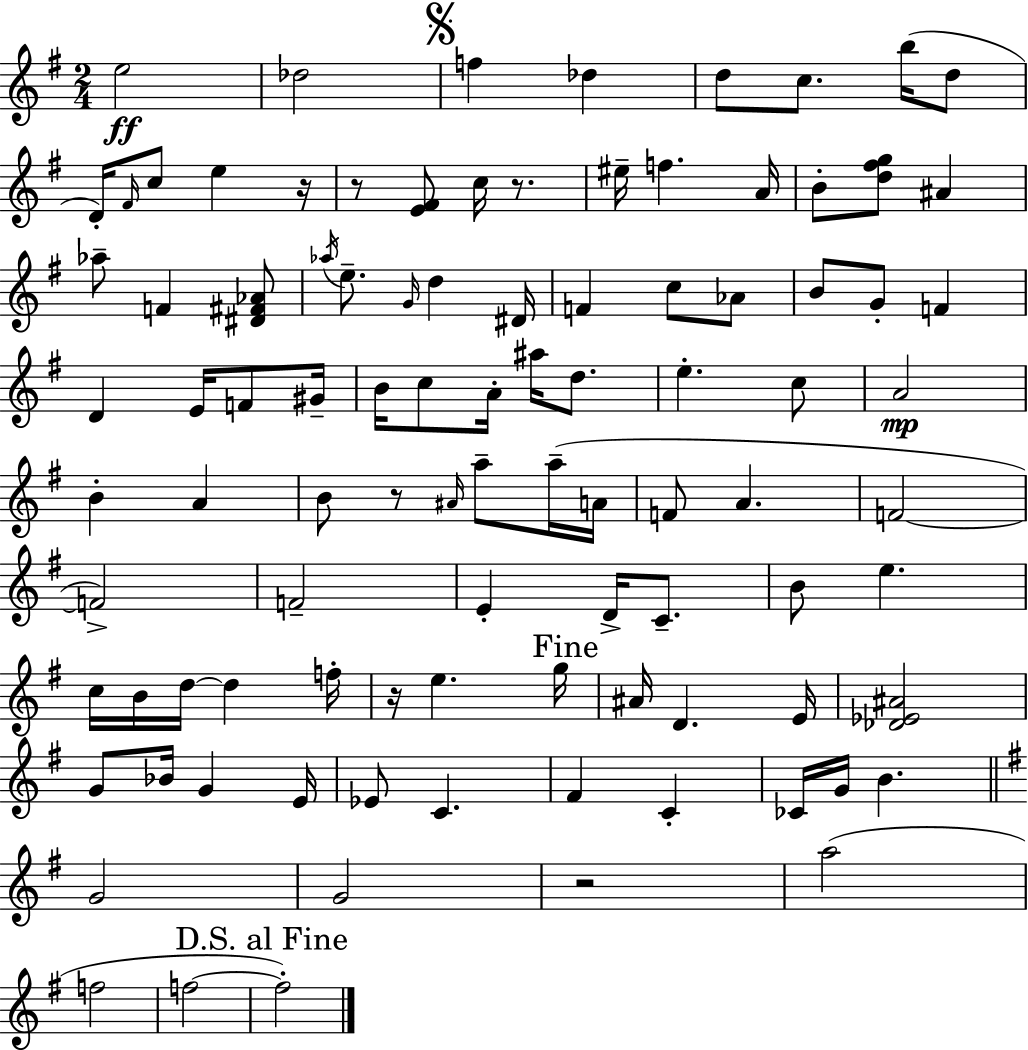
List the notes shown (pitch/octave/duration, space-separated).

E5/h Db5/h F5/q Db5/q D5/e C5/e. B5/s D5/e D4/s {F#4/s} C5/e E5/q R/s R/e [E4,F#4]/e C5/s R/e. E#5/s F5/q. A4/s B4/e [D5,F#5,G5]/e A#4/q Ab5/e F4/q [D#4,F#4,Ab4]/e {Ab5/s} E5/e. {G4/s} D5/q D#4/s F4/q C5/e Ab4/e B4/e G4/e F4/q D4/q E4/s F4/e G#4/s B4/s C5/e A4/s A#5/s D5/e. E5/q. C5/e A4/h B4/q A4/q B4/e R/e {A#4/s} A5/e A5/s A4/s F4/e A4/q. F4/h F4/h F4/h E4/q D4/s C4/e. B4/e E5/q. C5/s B4/s D5/s D5/q F5/s R/s E5/q. G5/s A#4/s D4/q. E4/s [Db4,Eb4,A#4]/h G4/e Bb4/s G4/q E4/s Eb4/e C4/q. F#4/q C4/q Cb4/s G4/s B4/q. G4/h G4/h R/h A5/h F5/h F5/h F5/h